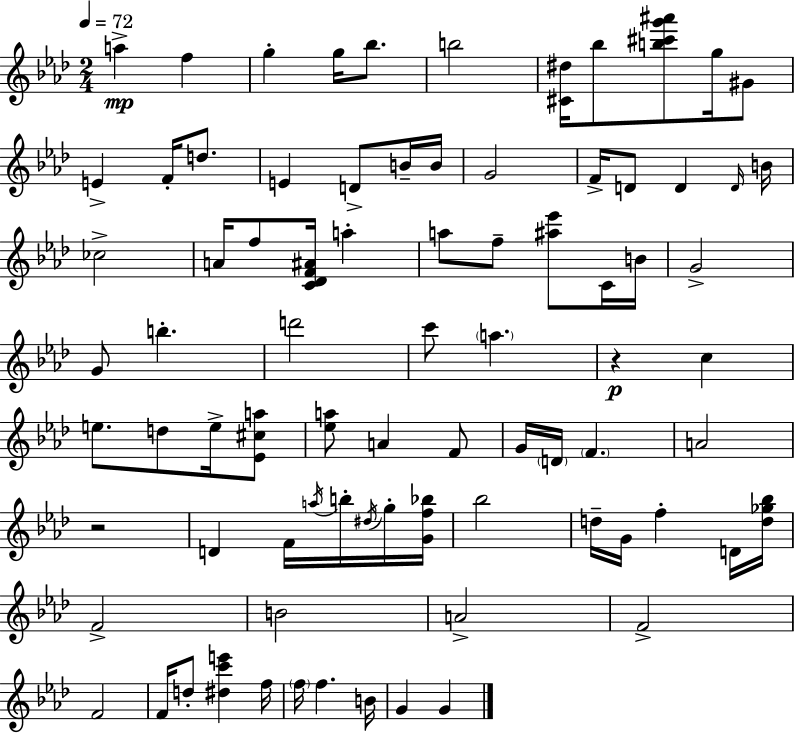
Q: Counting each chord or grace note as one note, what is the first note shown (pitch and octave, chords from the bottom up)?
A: A5